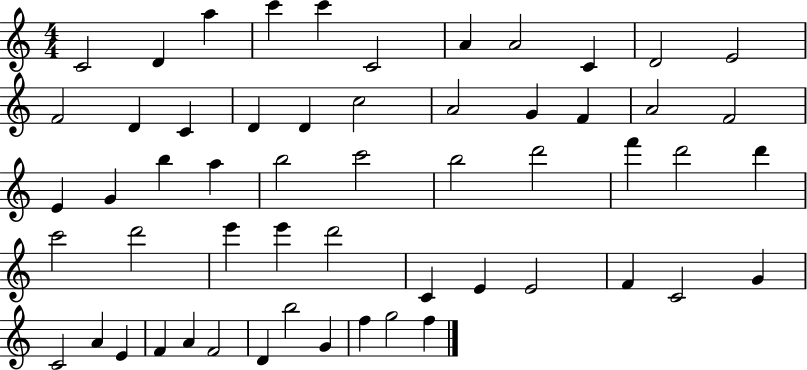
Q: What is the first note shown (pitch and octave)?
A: C4